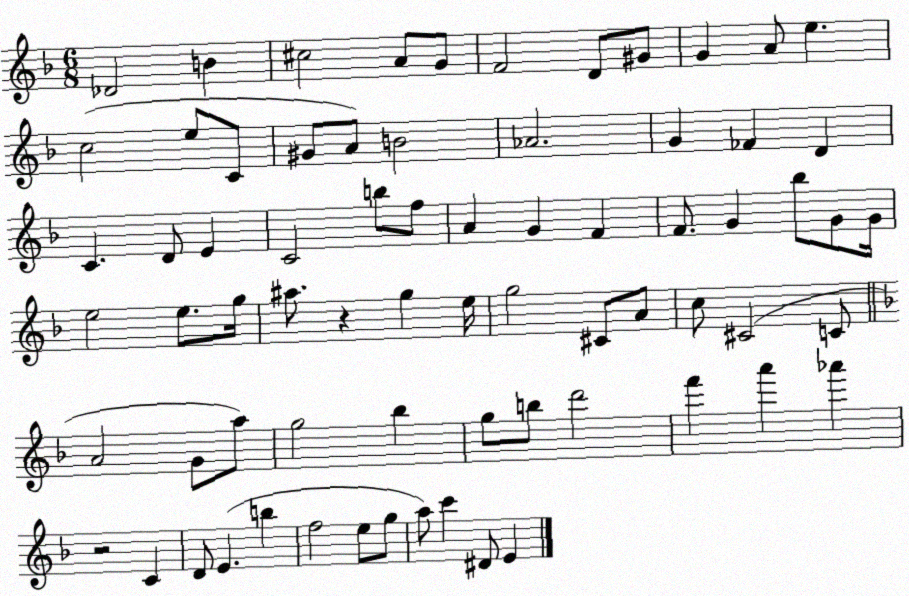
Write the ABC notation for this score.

X:1
T:
M:6/8
L:1/8
K:F
_D4 =B2 | ^c4 A G | F4 D ^G | G2 A e3 |
(c4 e C | ^G A) =B4 | _A6 | G2 _F2 D2 |
C3 D E2 | C4 =b f | A2 G2 F2 | F3/2 G2 b G G/2 |
e4 e3/2 g/2 | ^a3/2 z2 g2 e/2 | g4 ^C A | c (^C4 =C ||
K:Dm
A4 G a) | g4 b2 | g =b d'4 | f'2 a'2 _a'2 |
z4 C2 | D (E3 =b2 | f4 e g | a) c'2 ^D E2 |]